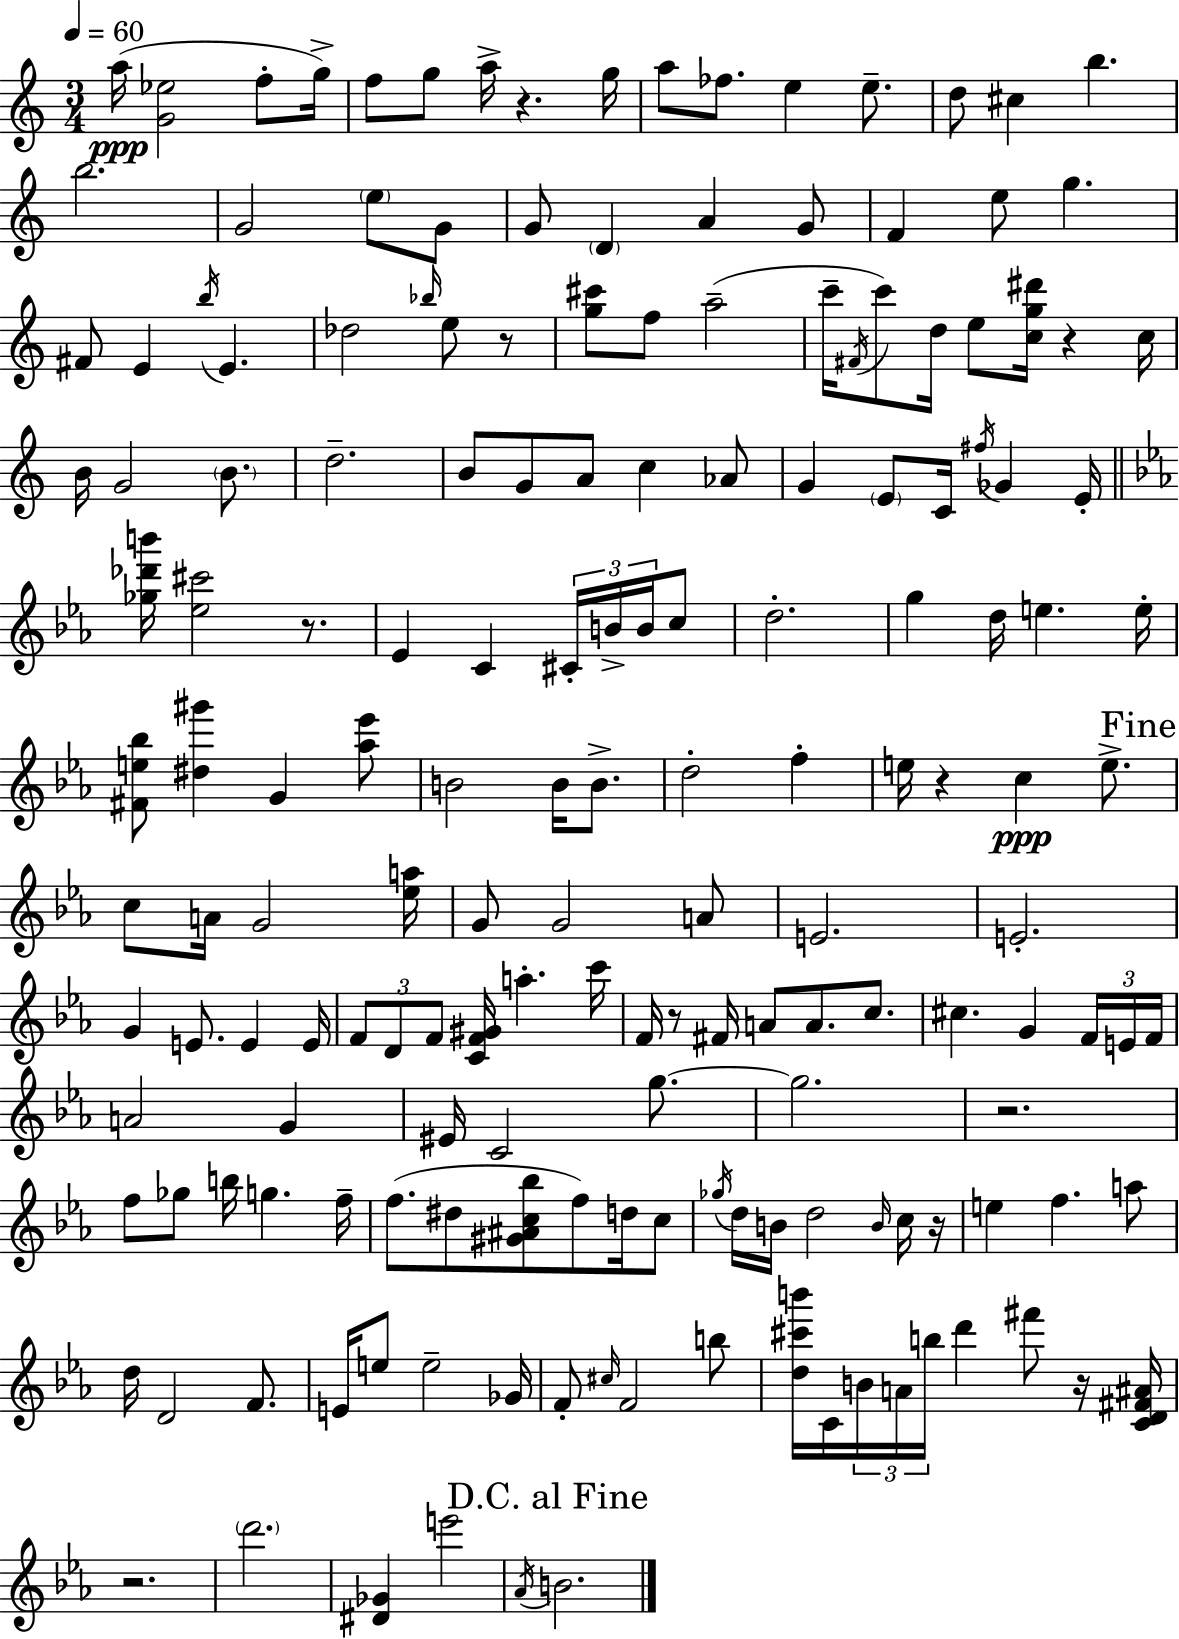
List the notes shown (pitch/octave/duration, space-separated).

A5/s [G4,Eb5]/h F5/e G5/s F5/e G5/e A5/s R/q. G5/s A5/e Fb5/e. E5/q E5/e. D5/e C#5/q B5/q. B5/h. G4/h E5/e G4/e G4/e D4/q A4/q G4/e F4/q E5/e G5/q. F#4/e E4/q {B5/s} E4/q. Db5/h {Bb5/s} E5/e R/e [G5,C#6]/e F5/e A5/h C6/s {F#4/s} C6/e D5/s E5/e [C5,G5,D#6]/s R/q C5/s B4/s G4/h B4/e. D5/h. B4/e G4/e A4/e C5/q Ab4/e G4/q E4/e C4/s {F#5/s} Gb4/q E4/s [Gb5,Db6,B6]/s [Eb5,C#6]/h R/e. Eb4/q C4/q 3(C#4/s B4/s B4/s) C5/e D5/h. G5/q D5/s E5/q. E5/s [F#4,E5,Bb5]/e [D#5,G#6]/q G4/q [Ab5,Eb6]/e B4/h B4/s B4/e. D5/h F5/q E5/s R/q C5/q E5/e. C5/e A4/s G4/h [Eb5,A5]/s G4/e G4/h A4/e E4/h. E4/h. G4/q E4/e. E4/q E4/s 3(F4/e D4/e F4/e) [C4,F4,G#4]/s A5/q. C6/s F4/s R/e F#4/s A4/e A4/e. C5/e. C#5/q. G4/q 3(F4/s E4/s F4/s) A4/h G4/q E#4/s C4/h G5/e. G5/h. R/h. F5/e Gb5/e B5/s G5/q. F5/s F5/e. D#5/e [G#4,A#4,C5,Bb5]/e F5/e D5/s C5/e {Gb5/s} D5/s B4/s D5/h {B4/s} C5/s R/s E5/q F5/q. A5/e D5/s D4/h F4/e. E4/s E5/e E5/h Gb4/s F4/e {C#5/s} F4/h B5/e [D5,C#6,B6]/s C4/s 3(B4/s A4/s B5/s) D6/q F#6/e R/s [C4,D4,F#4,A#4]/s R/h. D6/h. [D#4,Gb4]/q E6/h {Ab4/s} B4/h.